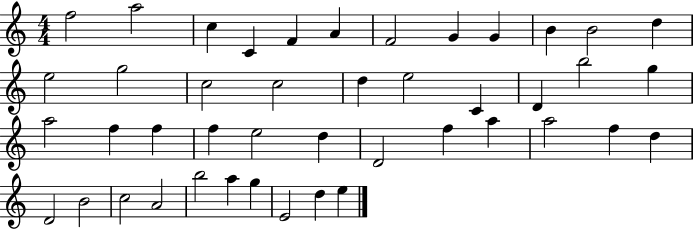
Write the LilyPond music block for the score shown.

{
  \clef treble
  \numericTimeSignature
  \time 4/4
  \key c \major
  f''2 a''2 | c''4 c'4 f'4 a'4 | f'2 g'4 g'4 | b'4 b'2 d''4 | \break e''2 g''2 | c''2 c''2 | d''4 e''2 c'4 | d'4 b''2 g''4 | \break a''2 f''4 f''4 | f''4 e''2 d''4 | d'2 f''4 a''4 | a''2 f''4 d''4 | \break d'2 b'2 | c''2 a'2 | b''2 a''4 g''4 | e'2 d''4 e''4 | \break \bar "|."
}